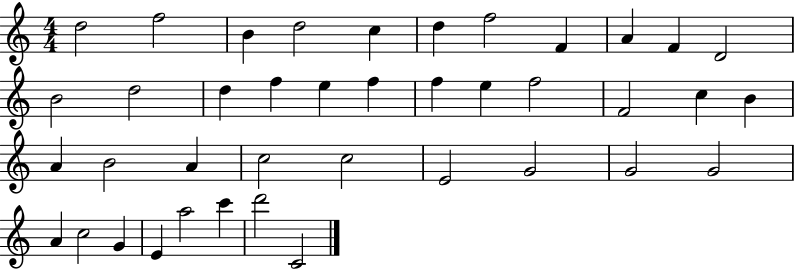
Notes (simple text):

D5/h F5/h B4/q D5/h C5/q D5/q F5/h F4/q A4/q F4/q D4/h B4/h D5/h D5/q F5/q E5/q F5/q F5/q E5/q F5/h F4/h C5/q B4/q A4/q B4/h A4/q C5/h C5/h E4/h G4/h G4/h G4/h A4/q C5/h G4/q E4/q A5/h C6/q D6/h C4/h